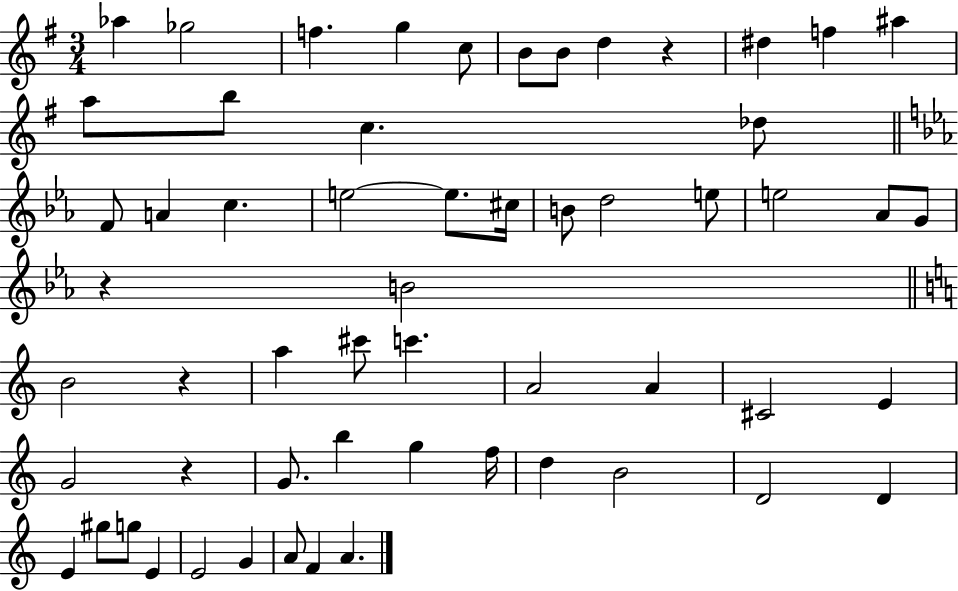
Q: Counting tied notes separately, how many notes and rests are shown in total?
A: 58